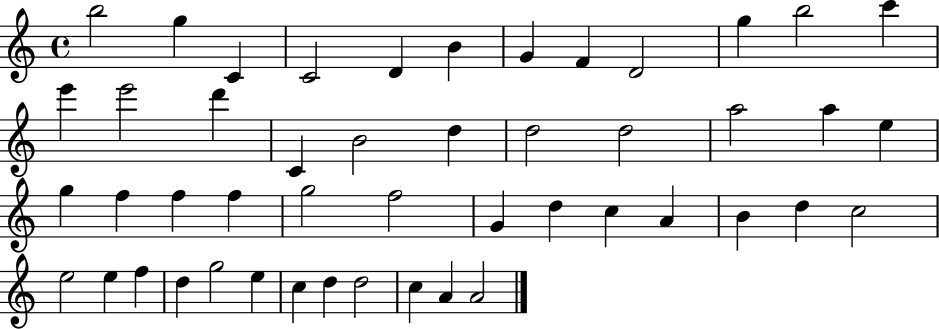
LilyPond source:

{
  \clef treble
  \time 4/4
  \defaultTimeSignature
  \key c \major
  b''2 g''4 c'4 | c'2 d'4 b'4 | g'4 f'4 d'2 | g''4 b''2 c'''4 | \break e'''4 e'''2 d'''4 | c'4 b'2 d''4 | d''2 d''2 | a''2 a''4 e''4 | \break g''4 f''4 f''4 f''4 | g''2 f''2 | g'4 d''4 c''4 a'4 | b'4 d''4 c''2 | \break e''2 e''4 f''4 | d''4 g''2 e''4 | c''4 d''4 d''2 | c''4 a'4 a'2 | \break \bar "|."
}